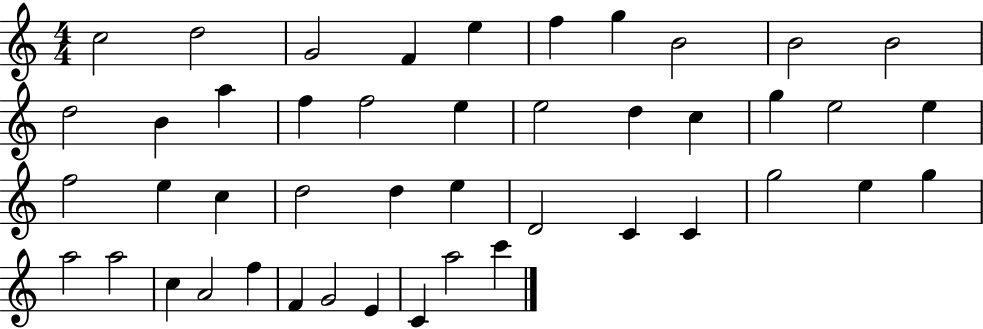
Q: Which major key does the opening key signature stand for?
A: C major